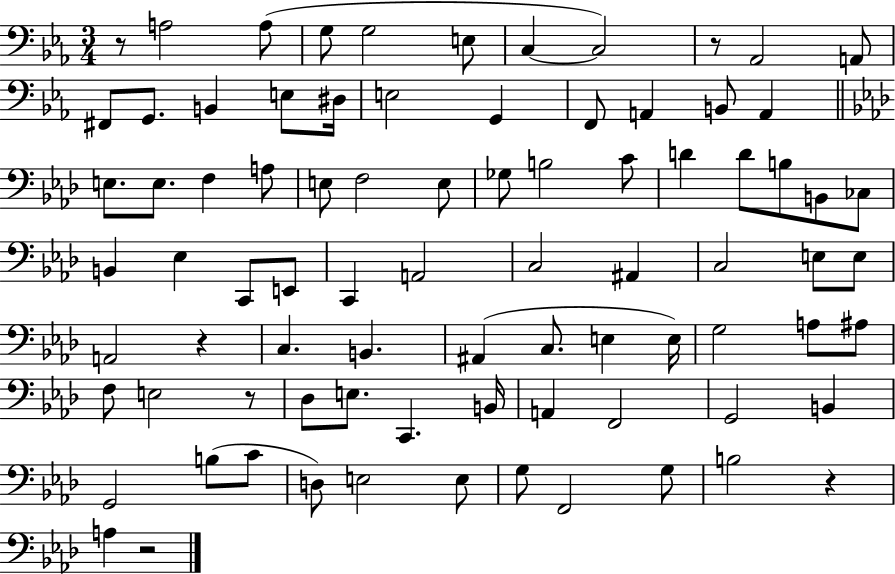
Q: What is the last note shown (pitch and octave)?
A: A3